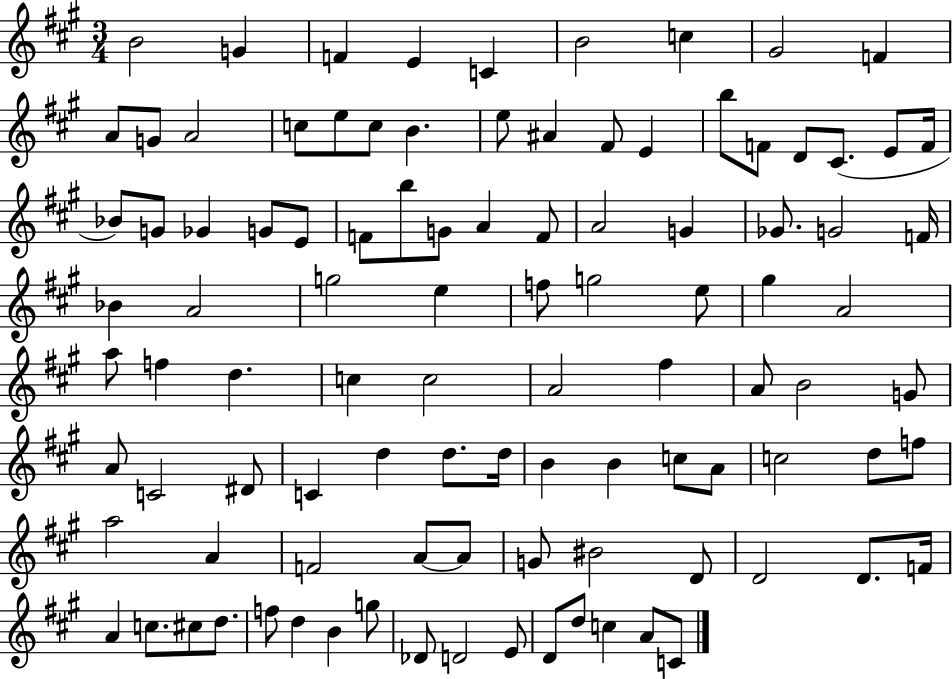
B4/h G4/q F4/q E4/q C4/q B4/h C5/q G#4/h F4/q A4/e G4/e A4/h C5/e E5/e C5/e B4/q. E5/e A#4/q F#4/e E4/q B5/e F4/e D4/e C#4/e. E4/e F4/s Bb4/e G4/e Gb4/q G4/e E4/e F4/e B5/e G4/e A4/q F4/e A4/h G4/q Gb4/e. G4/h F4/s Bb4/q A4/h G5/h E5/q F5/e G5/h E5/e G#5/q A4/h A5/e F5/q D5/q. C5/q C5/h A4/h F#5/q A4/e B4/h G4/e A4/e C4/h D#4/e C4/q D5/q D5/e. D5/s B4/q B4/q C5/e A4/e C5/h D5/e F5/e A5/h A4/q F4/h A4/e A4/e G4/e B#4/h D4/e D4/h D4/e. F4/s A4/q C5/e. C#5/e D5/e. F5/e D5/q B4/q G5/e Db4/e D4/h E4/e D4/e D5/e C5/q A4/e C4/e